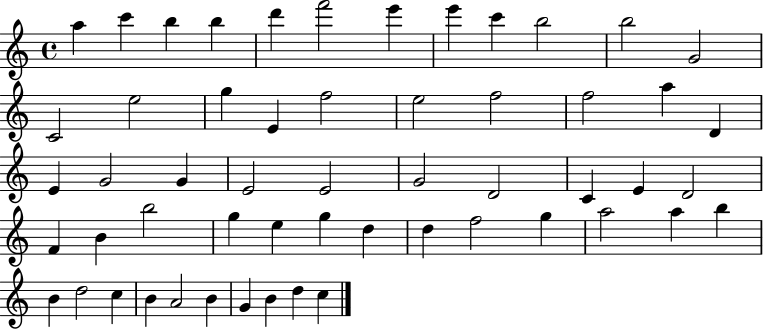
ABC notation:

X:1
T:
M:C
L:1/8
K:C
a2 c'2 b2 b2 | d'2 f'4 e'2 | e'2 c'2 b4 | b4 G4 |
C4 e4 | g2 E2 f4 | e4 f4 | f4 a2 D2 |
E2 G4 G2 | E4 E4 | G4 D4 | C2 E2 D4 |
F2 B2 b4 | g2 e2 g2 d2 | d2 f4 g2 | a4 a2 b2 |
B2 d4 c2 | B2 A4 B2 | G2 B2 d2 c2 |]